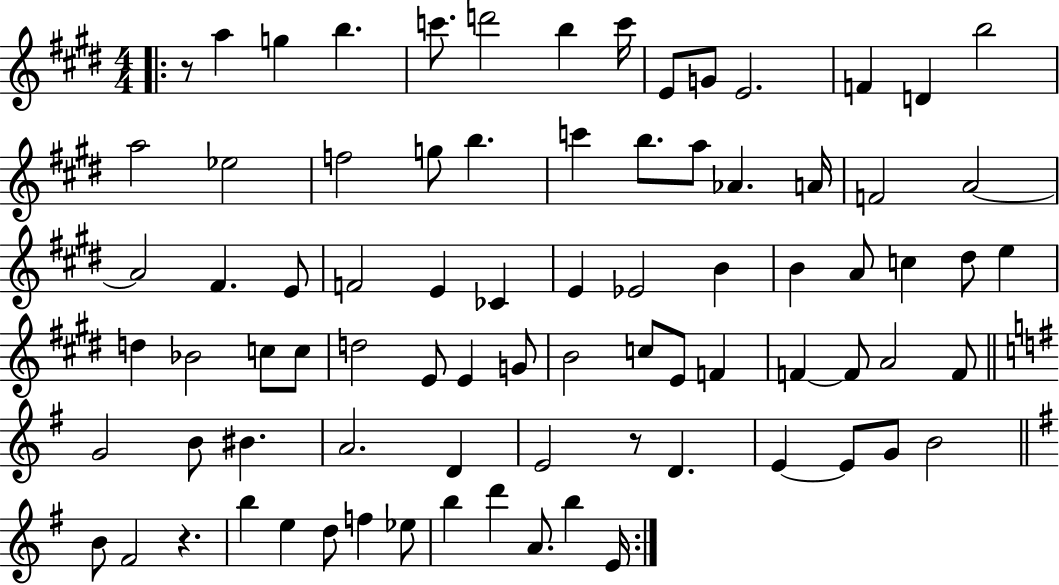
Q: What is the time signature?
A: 4/4